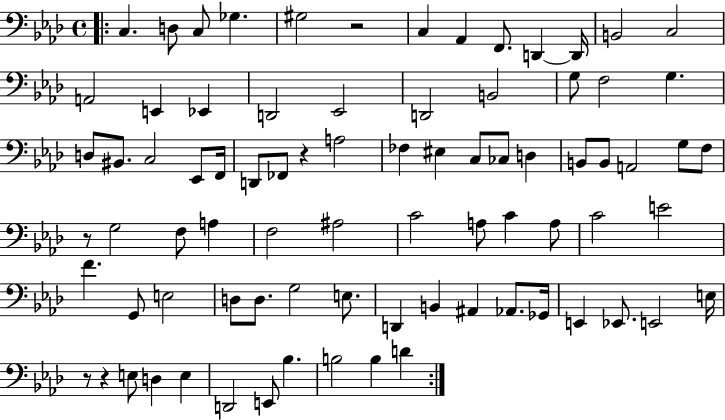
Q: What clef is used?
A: bass